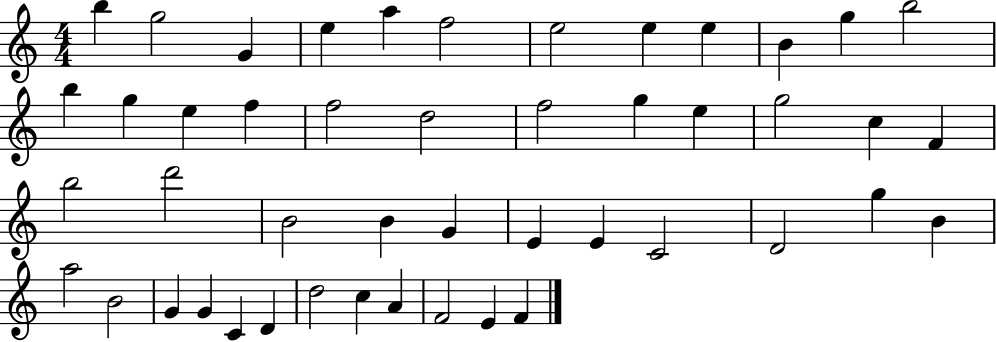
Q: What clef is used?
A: treble